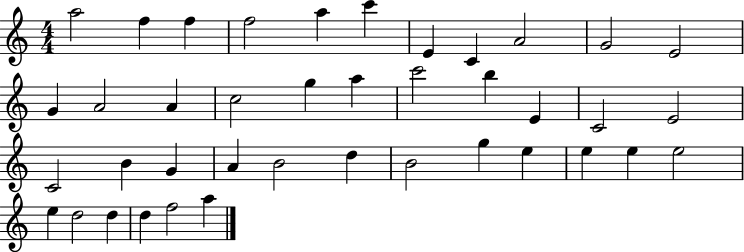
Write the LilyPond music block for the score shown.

{
  \clef treble
  \numericTimeSignature
  \time 4/4
  \key c \major
  a''2 f''4 f''4 | f''2 a''4 c'''4 | e'4 c'4 a'2 | g'2 e'2 | \break g'4 a'2 a'4 | c''2 g''4 a''4 | c'''2 b''4 e'4 | c'2 e'2 | \break c'2 b'4 g'4 | a'4 b'2 d''4 | b'2 g''4 e''4 | e''4 e''4 e''2 | \break e''4 d''2 d''4 | d''4 f''2 a''4 | \bar "|."
}